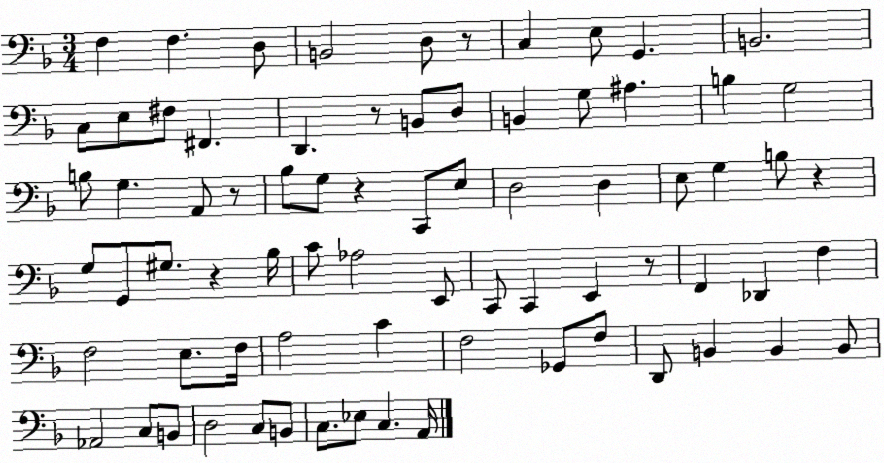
X:1
T:
M:3/4
L:1/8
K:F clef=bass
F,2 F,3 D, | =B,,4 D, z | C,2 E, G,,3 | =B,,6 |
C, E, ^F, ^F,,3 | D,,3 z =B,, D, | =B,,2 G, ^A,3 | =B,2 G,4 |
=B, G,3 A,, z | B, G, z2 C,, E, | D,4 D,2 | E, G,2 =B, z2 |
G, G,, ^G,3/2 z2 B,/2 | C _A,4 E,, | C,, C,,2 E,,2 z | F,,2 _D,,2 F,2 |
F,4 E,3/2 F,/2 | A,4 C2 | F,4 _G,, F, | D,, =B,,2 =B,,2 =B,, |
_A,,4 C, =B,, | D,4 C, =B,, | C,3/2 _E, C,3 A,,/2 |]